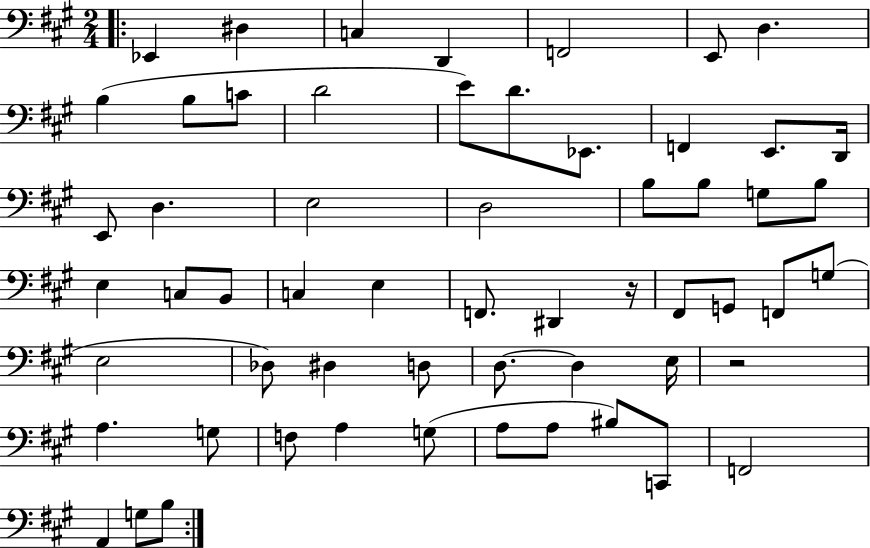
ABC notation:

X:1
T:
M:2/4
L:1/8
K:A clef=bass
|: _E,,2 ^D,2 | =C,2 D,,2 | =F,,4 | E,, D,3 |
(B,2 B, =C | D4 | E) D3/2 _E,,3/2 | =F,,2 E,,3/2 D,,/2 |
E,, D,3 | E,4 | D,4 | B, B, =G, B, |
E,2 =C, B,, | =C,2 E,2 | =F,,3/2 ^D,,2 z/2 | F,, =G,, =F,, (=G, |
E,4 | _D,) ^D,2 =D, | D,3/2- D,2 E,/2 | z4 |
A,3 =G, | =F, A,2 (=G, | A, A, ^B,) =C,, | =F,,4 |
A,,2 =G, B, :|